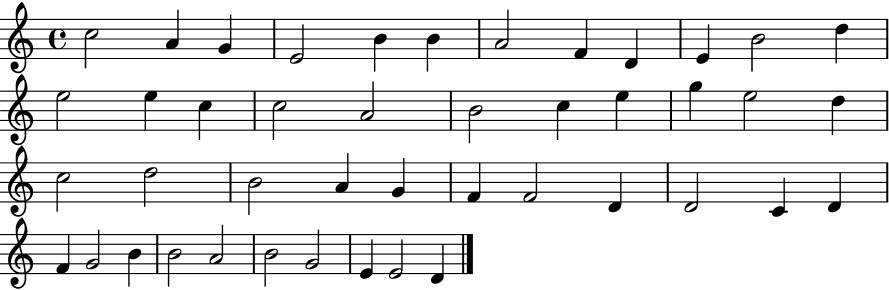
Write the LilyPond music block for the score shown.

{
  \clef treble
  \time 4/4
  \defaultTimeSignature
  \key c \major
  c''2 a'4 g'4 | e'2 b'4 b'4 | a'2 f'4 d'4 | e'4 b'2 d''4 | \break e''2 e''4 c''4 | c''2 a'2 | b'2 c''4 e''4 | g''4 e''2 d''4 | \break c''2 d''2 | b'2 a'4 g'4 | f'4 f'2 d'4 | d'2 c'4 d'4 | \break f'4 g'2 b'4 | b'2 a'2 | b'2 g'2 | e'4 e'2 d'4 | \break \bar "|."
}